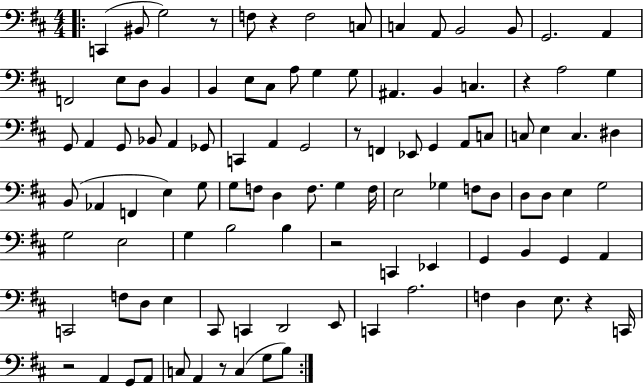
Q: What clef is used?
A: bass